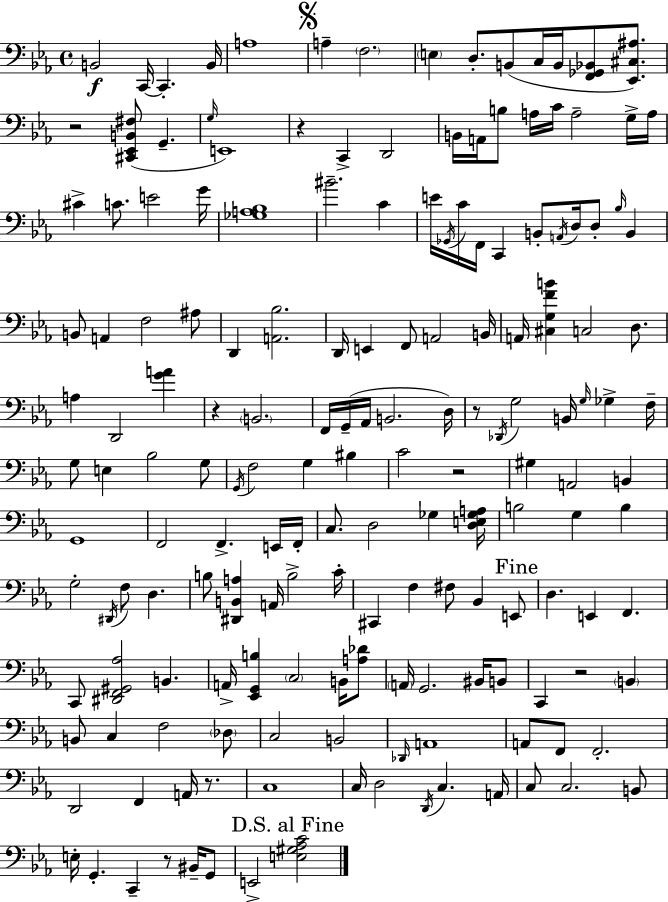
{
  \clef bass
  \time 4/4
  \defaultTimeSignature
  \key ees \major
  b,2\f c,16~ c,4.-. b,16 | a1 | \mark \markup { \musicglyph "scripts.segno" } a4-- \parenthesize f2. | \parenthesize e4 d8.-. b,8( c16 b,16 <f, ges, bes,>8 <ees, cis ais>8.) | \break r2 <cis, ees, b, fis>8( g,4.-- | \grace { g16 } e,1) | r4 c,4-> d,2 | b,16 a,16 b8 a16 c'16 a2-- g16-> a16 | \break cis'4-> c'8. e'2 g'16 | <ges a bes>1 | bis'2.-- c'4 | e'16 \acciaccatura { ges,16 } c'16 f,16 c,4 b,8-. \acciaccatura { a,16 } d16 d8-. \grace { bes16 } b,4 | \break b,8 a,4 f2 ais8 | d,4 <a, bes>2. | d,16 e,4 f,8 a,2 b,16 | a,16 <cis g f' b'>4 c2 d8. | \break a4 d,2 <g' a'>4 | r4 \parenthesize b,2. | f,16 g,16--( aes,16 b,2. d16) | r8 \acciaccatura { des,16 } g2 b,16 \grace { g16 } ges4-> f16-- | \break g8 e4 bes2 g8 | \acciaccatura { g,16 } f2 g4 bis4 | c'2 r2 | gis4 a,2 b,4 | \break g,1 | f,2 f,4.-> e,16 f,16-. | c8. d2 ges4 <d e ges a>16 | b2 g4 b4 | \break g2-. \acciaccatura { dis,16 } f8 d4. | b8 <dis, b, a>4 a,16 b2-> c'16-. | cis,4 f4 fis8 bes,4 e,8 | \once \override Score.RehearsalMark.break-visibility = #begin-of-line-invisible \once \override Score.RehearsalMark.self-alignment-X = #RIGHT \mark "Fine" d4. e,4 f,4. | \break c,8 <dis, f, gis, aes>2 b,4. | a,16-> <ees, g, b>4 \parenthesize c2 b,16 <a des'>8 | \parenthesize a,16 g,2. bis,16 b,8 | c,4 r2 \parenthesize b,4 | \break b,8 c4 f2 \parenthesize des8 | c2 b,2 | \grace { des,16 } a,1 | a,8 f,8 f,2.-. | \break d,2 f,4 a,16 r8. | c1 | c16 d2 \acciaccatura { d,16 } c4. a,16 | c8 c2. b,8 | \break e16-. g,4.-. c,4-- r8 bis,16-- g,8 | e,2-> <e gis aes c'>2 | \once \override Score.RehearsalMark.break-visibility = #begin-of-line-invisible \once \override Score.RehearsalMark.self-alignment-X = #RIGHT \mark "D.S. al Fine" \bar "|."
}